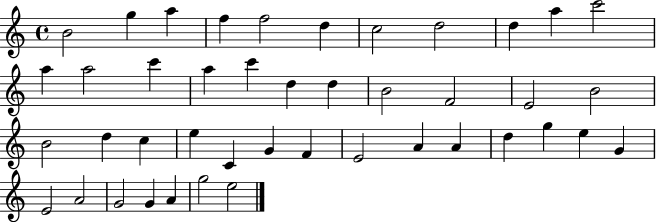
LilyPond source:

{
  \clef treble
  \time 4/4
  \defaultTimeSignature
  \key c \major
  b'2 g''4 a''4 | f''4 f''2 d''4 | c''2 d''2 | d''4 a''4 c'''2 | \break a''4 a''2 c'''4 | a''4 c'''4 d''4 d''4 | b'2 f'2 | e'2 b'2 | \break b'2 d''4 c''4 | e''4 c'4 g'4 f'4 | e'2 a'4 a'4 | d''4 g''4 e''4 g'4 | \break e'2 a'2 | g'2 g'4 a'4 | g''2 e''2 | \bar "|."
}